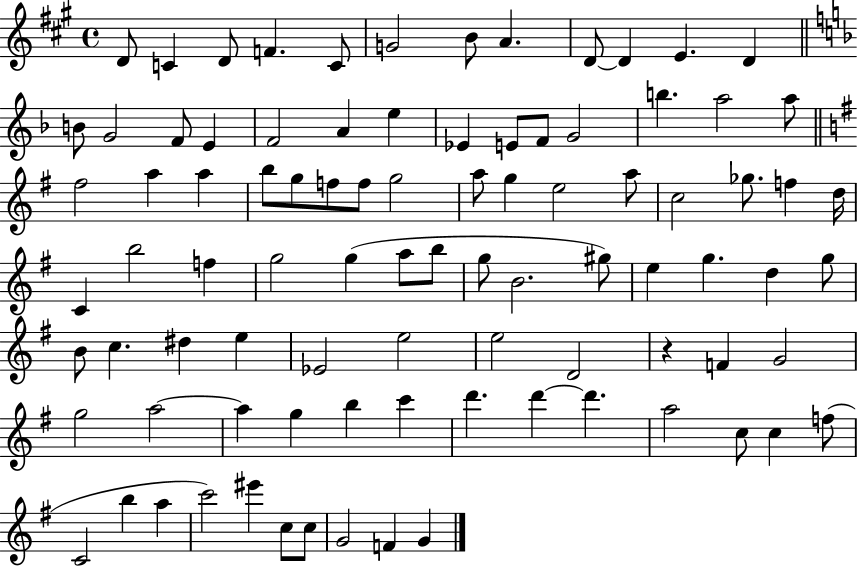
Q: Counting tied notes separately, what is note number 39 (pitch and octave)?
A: C5